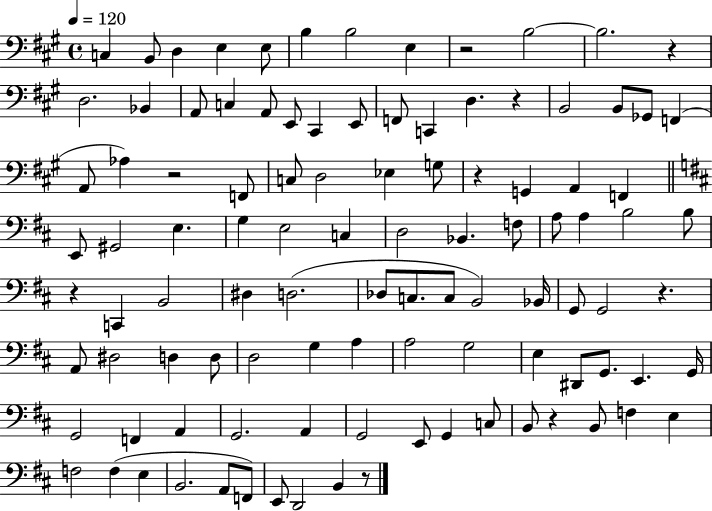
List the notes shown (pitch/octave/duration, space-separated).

C3/q B2/e D3/q E3/q E3/e B3/q B3/h E3/q R/h B3/h B3/h. R/q D3/h. Bb2/q A2/e C3/q A2/e E2/e C#2/q E2/e F2/e C2/q D3/q. R/q B2/h B2/e Gb2/e F2/q A2/e Ab3/q R/h F2/e C3/e D3/h Eb3/q G3/e R/q G2/q A2/q F2/q E2/e G#2/h E3/q. G3/q E3/h C3/q D3/h Bb2/q. F3/e A3/e A3/q B3/h B3/e R/q C2/q B2/h D#3/q D3/h. Db3/e C3/e. C3/e B2/h Bb2/s G2/e G2/h R/q. A2/e D#3/h D3/q D3/e D3/h G3/q A3/q A3/h G3/h E3/q D#2/e G2/e. E2/q. G2/s G2/h F2/q A2/q G2/h. A2/q G2/h E2/e G2/q C3/e B2/e R/q B2/e F3/q E3/q F3/h F3/q E3/q B2/h. A2/e F2/e E2/e D2/h B2/q R/e